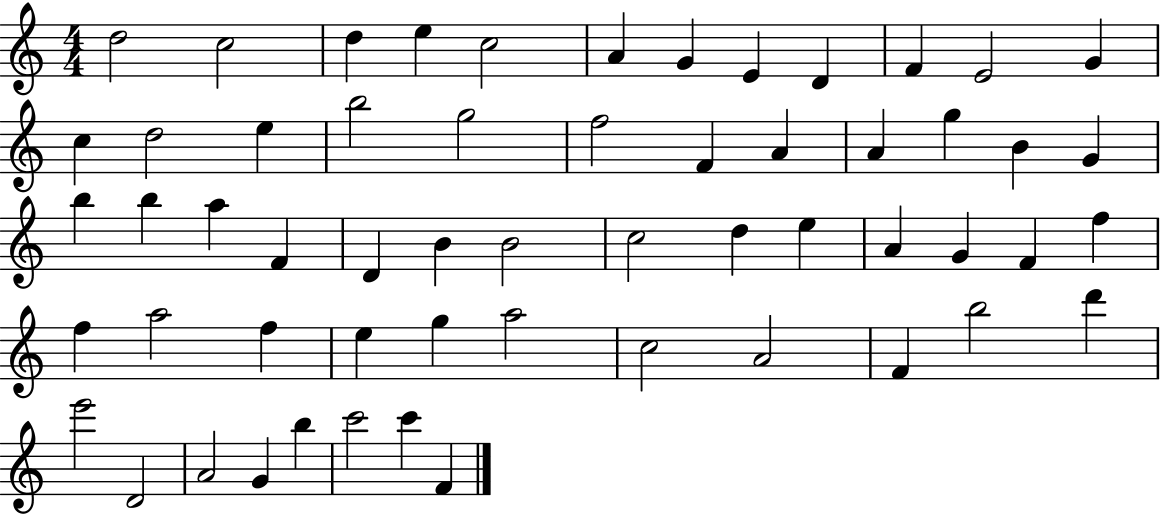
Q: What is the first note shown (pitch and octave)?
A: D5